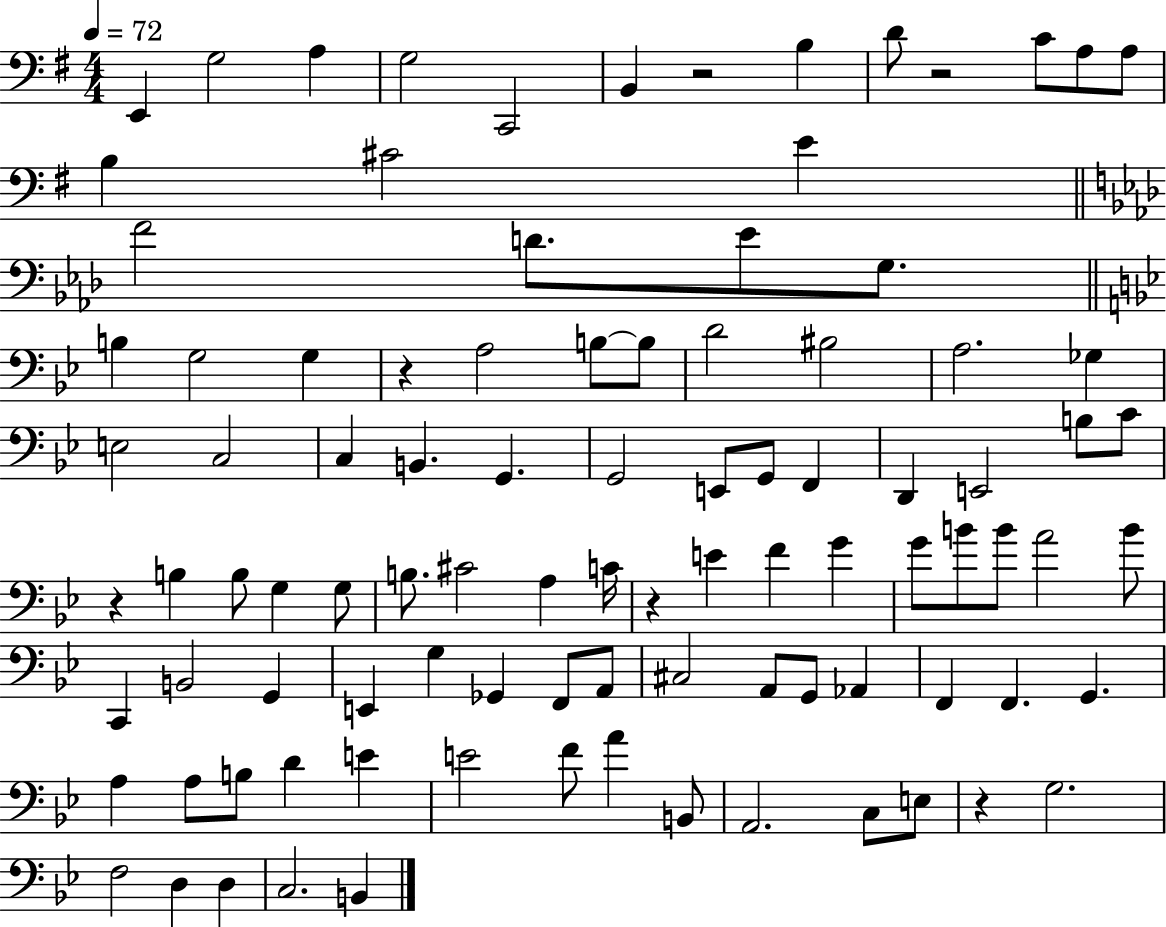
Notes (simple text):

E2/q G3/h A3/q G3/h C2/h B2/q R/h B3/q D4/e R/h C4/e A3/e A3/e B3/q C#4/h E4/q F4/h D4/e. Eb4/e G3/e. B3/q G3/h G3/q R/q A3/h B3/e B3/e D4/h B#3/h A3/h. Gb3/q E3/h C3/h C3/q B2/q. G2/q. G2/h E2/e G2/e F2/q D2/q E2/h B3/e C4/e R/q B3/q B3/e G3/q G3/e B3/e. C#4/h A3/q C4/s R/q E4/q F4/q G4/q G4/e B4/e B4/e A4/h B4/e C2/q B2/h G2/q E2/q G3/q Gb2/q F2/e A2/e C#3/h A2/e G2/e Ab2/q F2/q F2/q. G2/q. A3/q A3/e B3/e D4/q E4/q E4/h F4/e A4/q B2/e A2/h. C3/e E3/e R/q G3/h. F3/h D3/q D3/q C3/h. B2/q